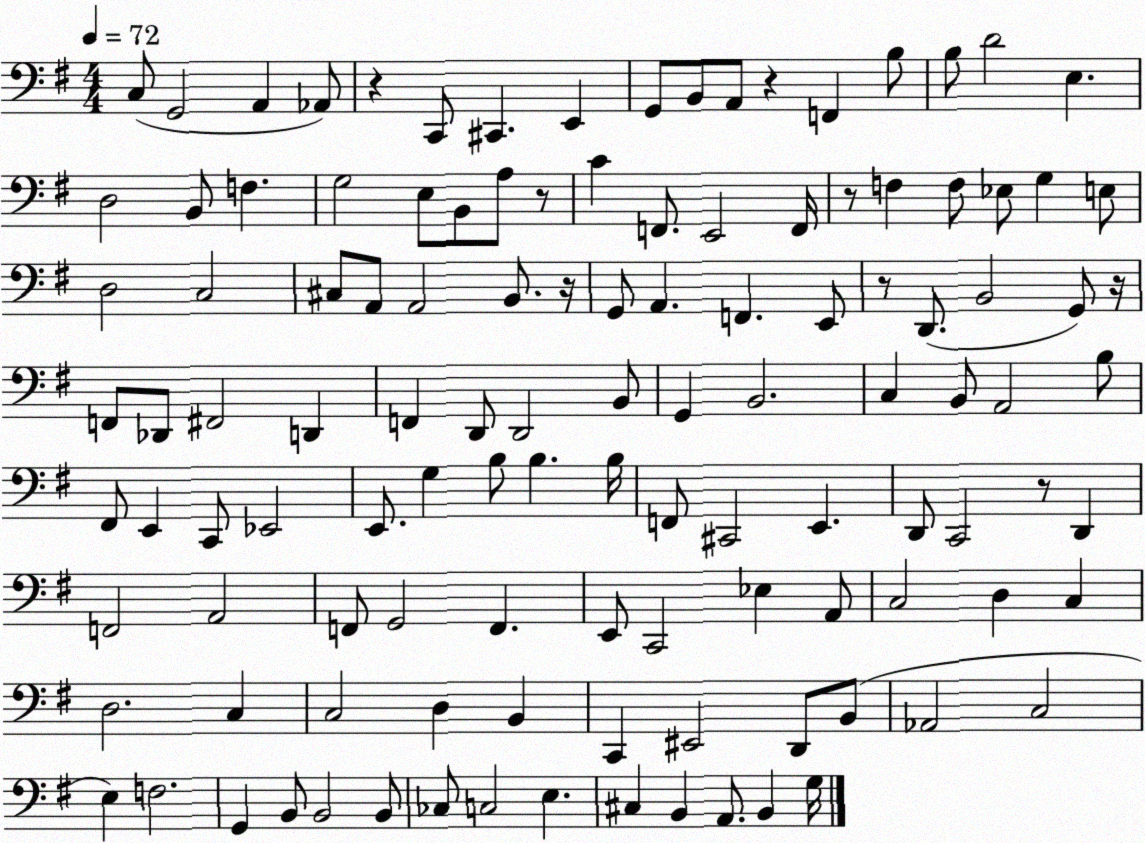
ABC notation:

X:1
T:
M:4/4
L:1/8
Q:1/4=72
K:G clef=bass
(C, G,,4 A,,2 _A,,) | z2 C,, ^C,,3 E,,2 | G,, B,, A,, z2 =F,,2 B, | B, D4 E,3 |
D,4 B,, =F,3 | G,4 E, B,, A, z | C2 =F,,3/2 E,,4 =F,,/2 | z =F,2 =F, _E, G,2 =E, |
D,4 C,4 | ^C, A,, A,,4 B,,3/2 z/2 | G,, A,,3 =F,,3 E,, | z (D,,3/2 B,,4 G,,) z/2 |
=F,, _D,, ^F,,4 =D,,2 | =F,,2 D,, D,,4 B,, | G,,2 B,,6 | C,2 B,, A,,4 B, |
F,, E,,2 C,, _E,,4 | E,,3/2 G,2 B, B,3 B,/2 | =F,, ^C,,4 E,,3 | D,, C,,4 z D,,2 |
=F,,4 A,,4 | =F,, G,,4 =F,,3 | E,, C,,4 _E,2 A,, | C,4 D,2 C,2 |
D,6 C,2 | C,4 D,2 B,,2 | C,,2 ^E,,4 D,, (B,, | _A,,4 C,4 |
E,2) =F,6 | G,,2 B,, B,,4 B,, | _C, =C,4 E,3 | ^C,2 B,,2 A,,3/2 B,,2 G,/2 |]